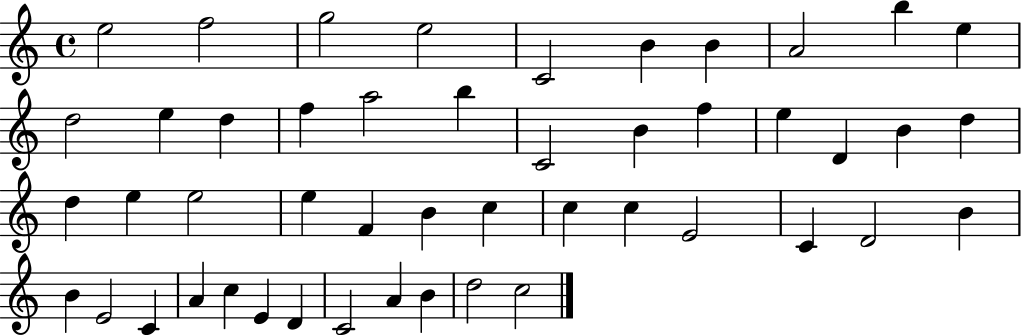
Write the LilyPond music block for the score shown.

{
  \clef treble
  \time 4/4
  \defaultTimeSignature
  \key c \major
  e''2 f''2 | g''2 e''2 | c'2 b'4 b'4 | a'2 b''4 e''4 | \break d''2 e''4 d''4 | f''4 a''2 b''4 | c'2 b'4 f''4 | e''4 d'4 b'4 d''4 | \break d''4 e''4 e''2 | e''4 f'4 b'4 c''4 | c''4 c''4 e'2 | c'4 d'2 b'4 | \break b'4 e'2 c'4 | a'4 c''4 e'4 d'4 | c'2 a'4 b'4 | d''2 c''2 | \break \bar "|."
}